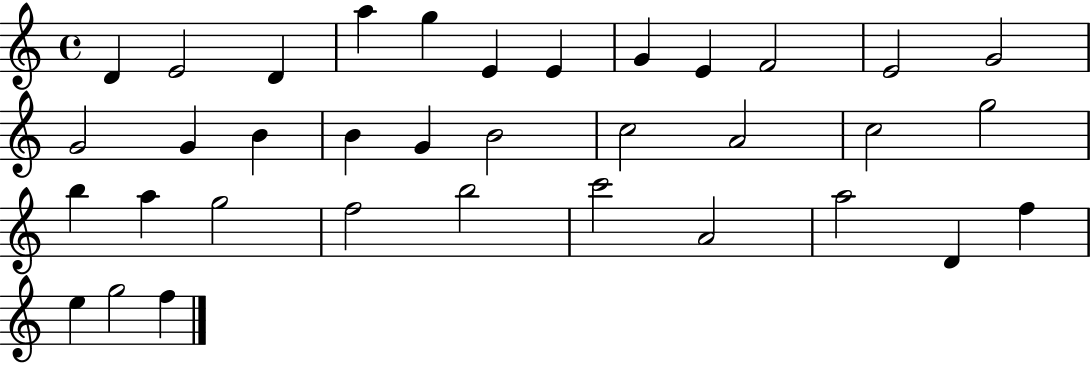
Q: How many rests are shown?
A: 0